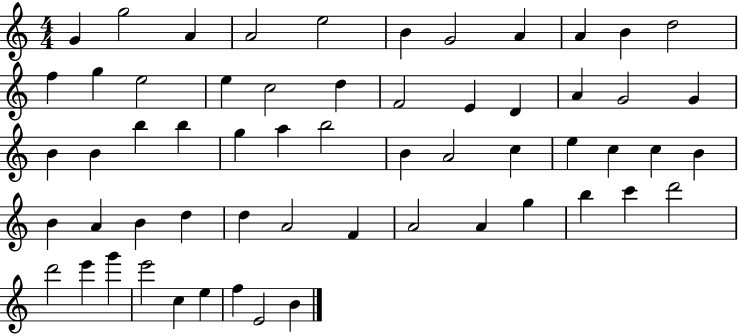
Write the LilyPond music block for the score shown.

{
  \clef treble
  \numericTimeSignature
  \time 4/4
  \key c \major
  g'4 g''2 a'4 | a'2 e''2 | b'4 g'2 a'4 | a'4 b'4 d''2 | \break f''4 g''4 e''2 | e''4 c''2 d''4 | f'2 e'4 d'4 | a'4 g'2 g'4 | \break b'4 b'4 b''4 b''4 | g''4 a''4 b''2 | b'4 a'2 c''4 | e''4 c''4 c''4 b'4 | \break b'4 a'4 b'4 d''4 | d''4 a'2 f'4 | a'2 a'4 g''4 | b''4 c'''4 d'''2 | \break d'''2 e'''4 g'''4 | e'''2 c''4 e''4 | f''4 e'2 b'4 | \bar "|."
}